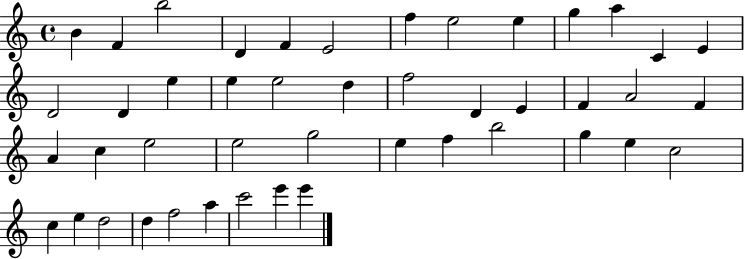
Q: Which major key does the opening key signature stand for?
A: C major